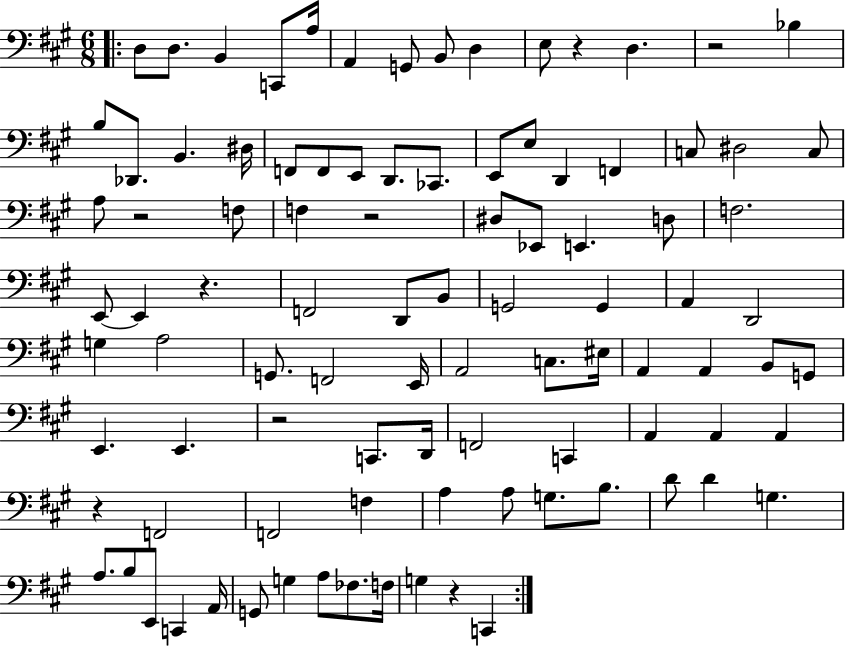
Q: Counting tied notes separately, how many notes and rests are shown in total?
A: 96